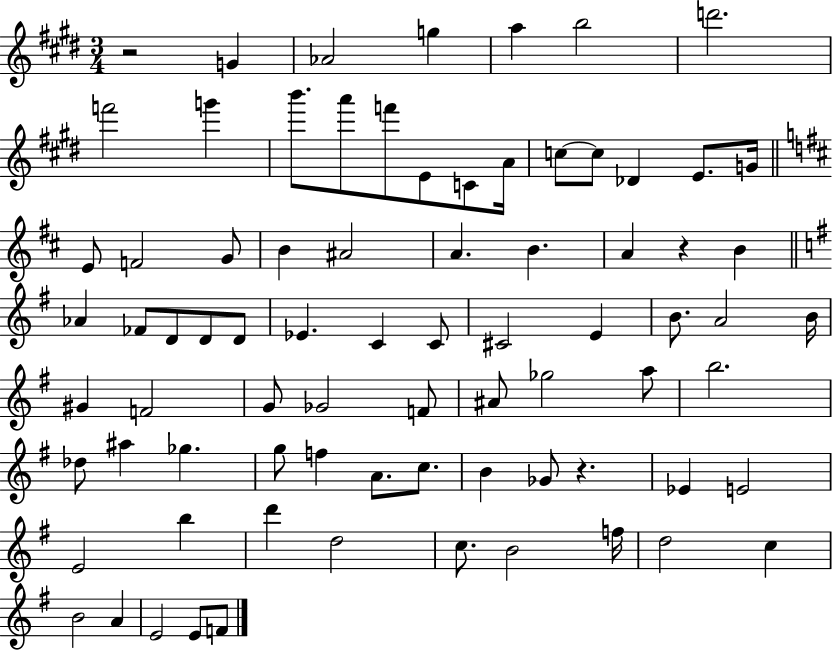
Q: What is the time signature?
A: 3/4